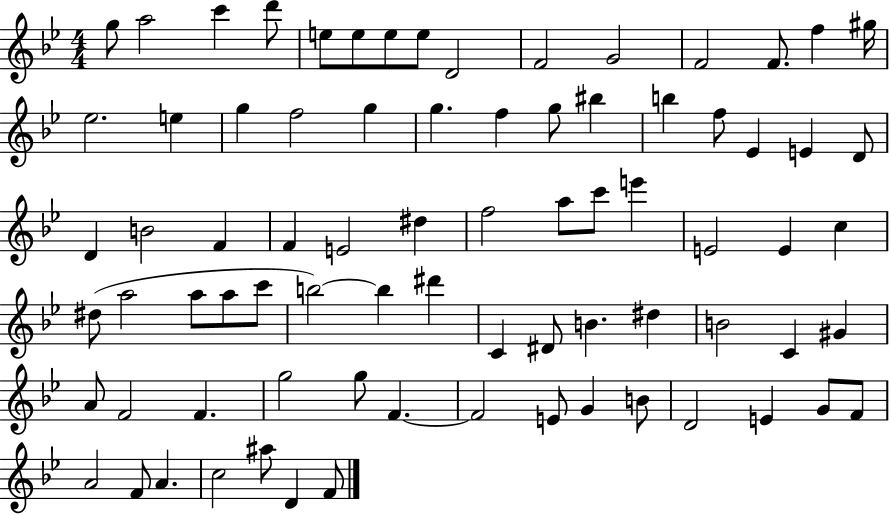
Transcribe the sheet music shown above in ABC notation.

X:1
T:
M:4/4
L:1/8
K:Bb
g a4 c'2 d' | =e =e =e =e D4 | F4 G4 | F4 F3/2 f2 ^g/2 |
e6 =e2 | g2 f4 g2 | g3 f2 g ^b2 | =b2 f E2 =E2 D |
D2 =B4 F2 | F2 =E4 ^d2 | f4 a c' =e'2 | =E4 =E2 c2 |
(^d a4 a a c' | =b4-) =b2 ^d'2 | C2 ^D =B3 ^d2 | =B4 C2 ^G2 |
A F4 F3 | g4 g F3- | F4 =E G2 =B | D4 =E2 G F |
A4 F A3 | c4 ^a D2 F |]